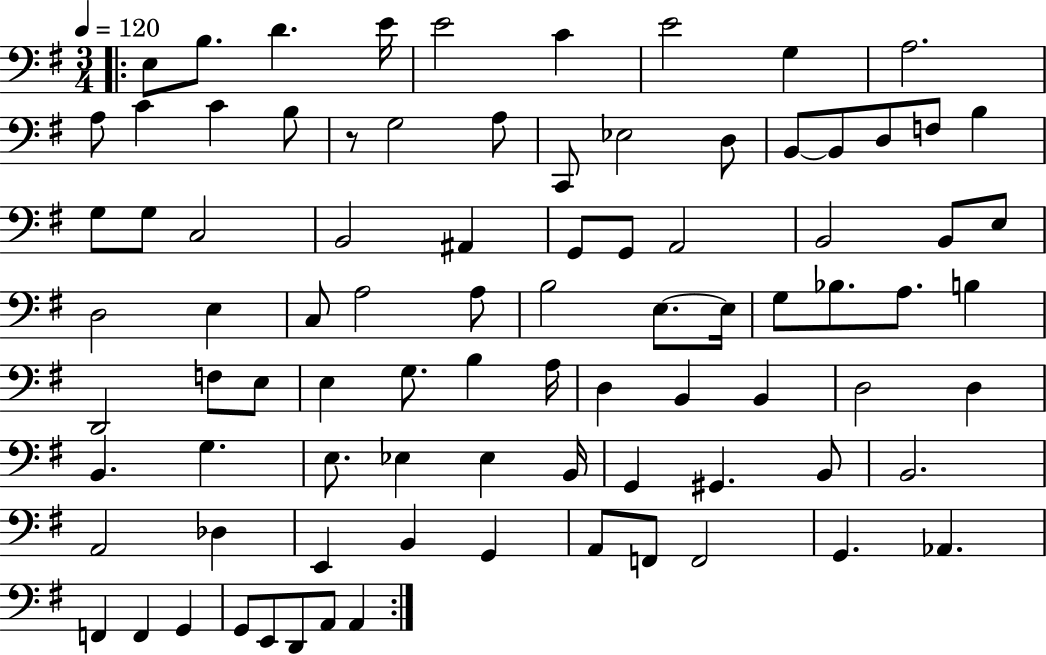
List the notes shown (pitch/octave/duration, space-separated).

E3/e B3/e. D4/q. E4/s E4/h C4/q E4/h G3/q A3/h. A3/e C4/q C4/q B3/e R/e G3/h A3/e C2/e Eb3/h D3/e B2/e B2/e D3/e F3/e B3/q G3/e G3/e C3/h B2/h A#2/q G2/e G2/e A2/h B2/h B2/e E3/e D3/h E3/q C3/e A3/h A3/e B3/h E3/e. E3/s G3/e Bb3/e. A3/e. B3/q D2/h F3/e E3/e E3/q G3/e. B3/q A3/s D3/q B2/q B2/q D3/h D3/q B2/q. G3/q. E3/e. Eb3/q Eb3/q B2/s G2/q G#2/q. B2/e B2/h. A2/h Db3/q E2/q B2/q G2/q A2/e F2/e F2/h G2/q. Ab2/q. F2/q F2/q G2/q G2/e E2/e D2/e A2/e A2/q